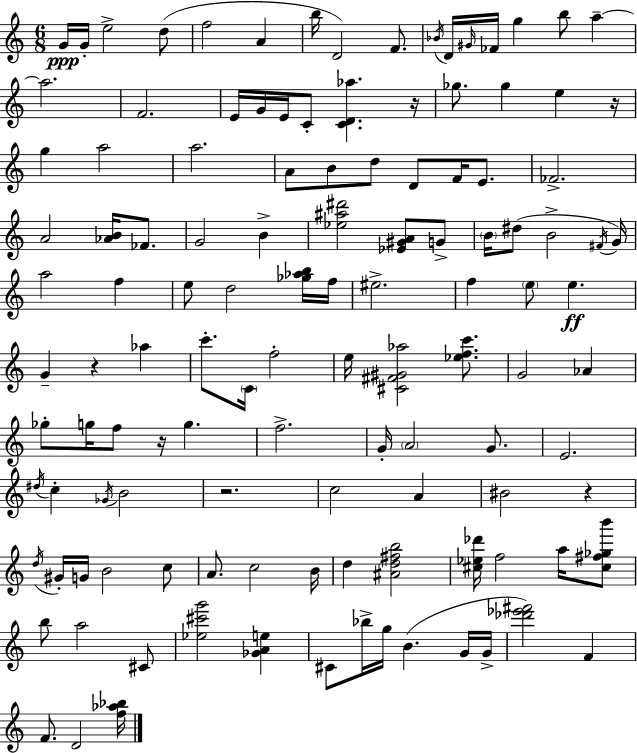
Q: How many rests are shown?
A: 6